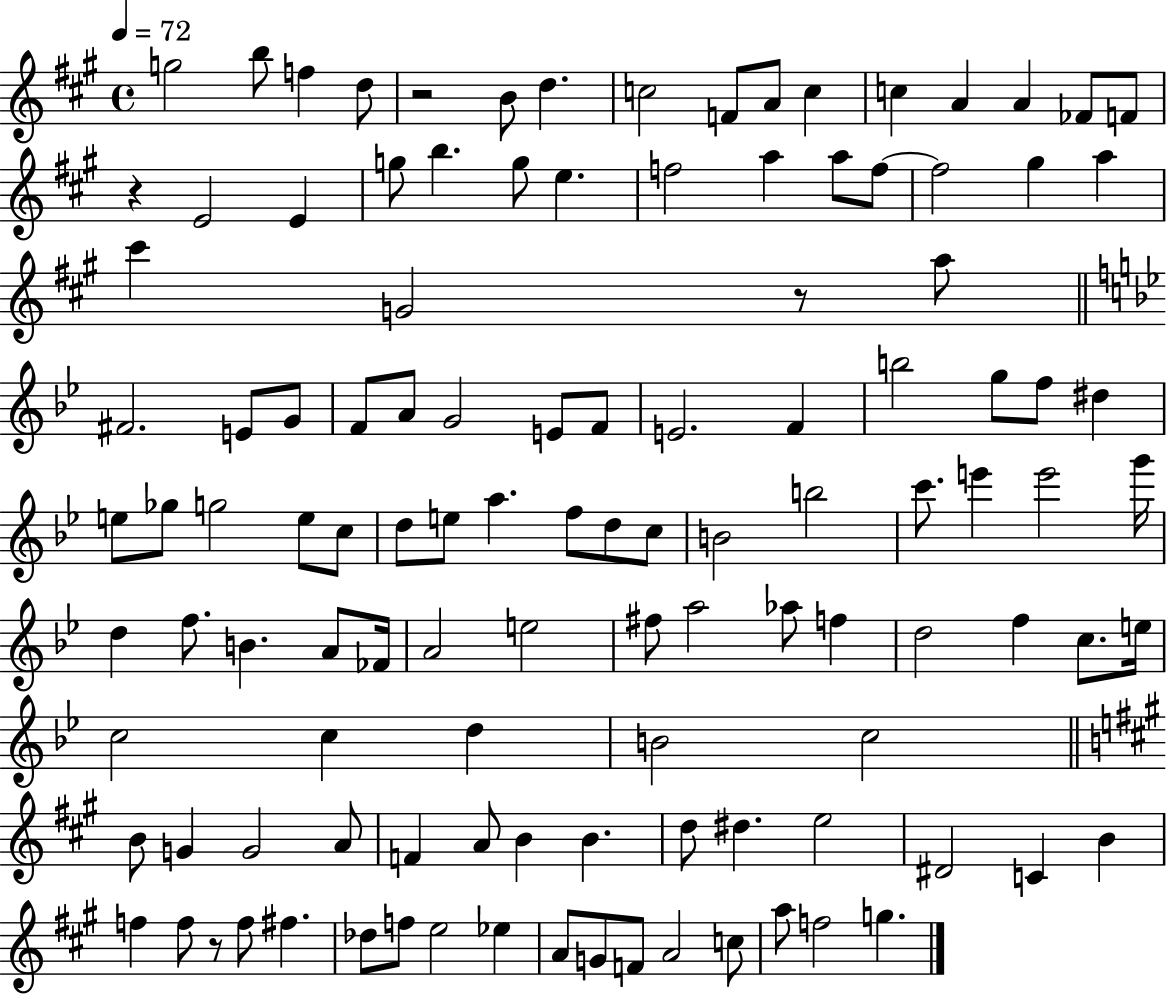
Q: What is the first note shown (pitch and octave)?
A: G5